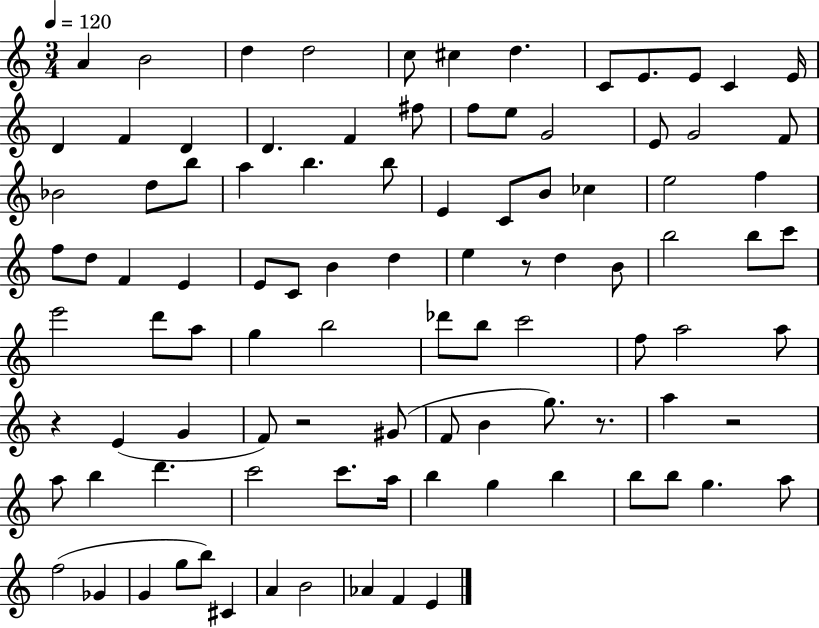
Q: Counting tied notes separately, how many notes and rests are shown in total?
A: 98